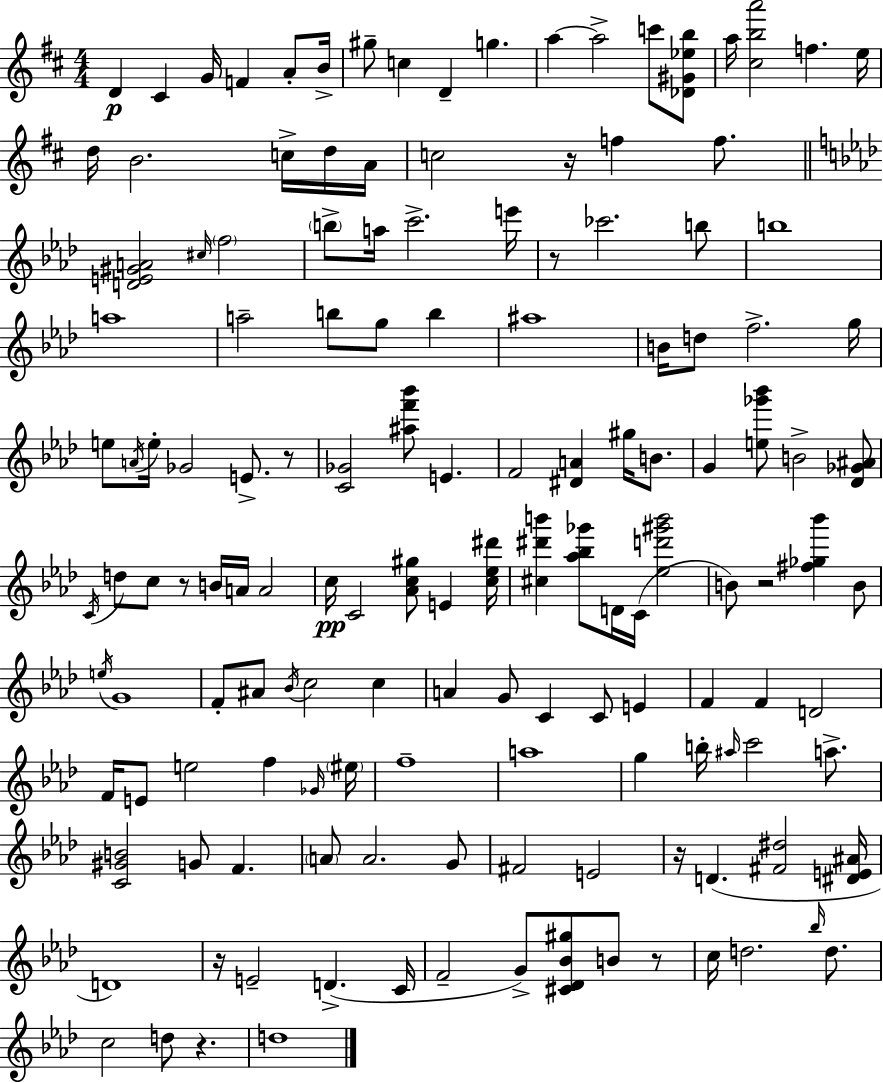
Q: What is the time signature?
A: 4/4